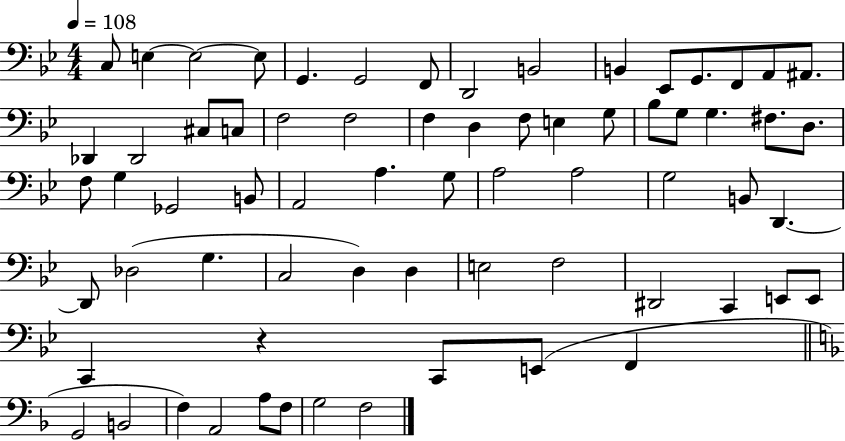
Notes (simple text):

C3/e E3/q E3/h E3/e G2/q. G2/h F2/e D2/h B2/h B2/q Eb2/e G2/e. F2/e A2/e A#2/e. Db2/q Db2/h C#3/e C3/e F3/h F3/h F3/q D3/q F3/e E3/q G3/e Bb3/e G3/e G3/q. F#3/e. D3/e. F3/e G3/q Gb2/h B2/e A2/h A3/q. G3/e A3/h A3/h G3/h B2/e D2/q. D2/e Db3/h G3/q. C3/h D3/q D3/q E3/h F3/h D#2/h C2/q E2/e E2/e C2/q R/q C2/e E2/e F2/q G2/h B2/h F3/q A2/h A3/e F3/e G3/h F3/h